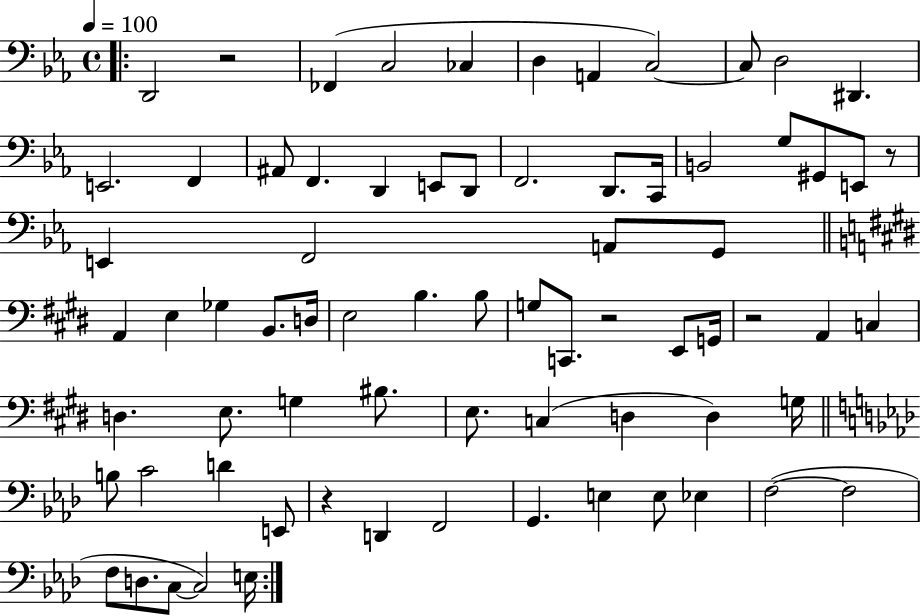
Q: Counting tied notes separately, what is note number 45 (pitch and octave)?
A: G3